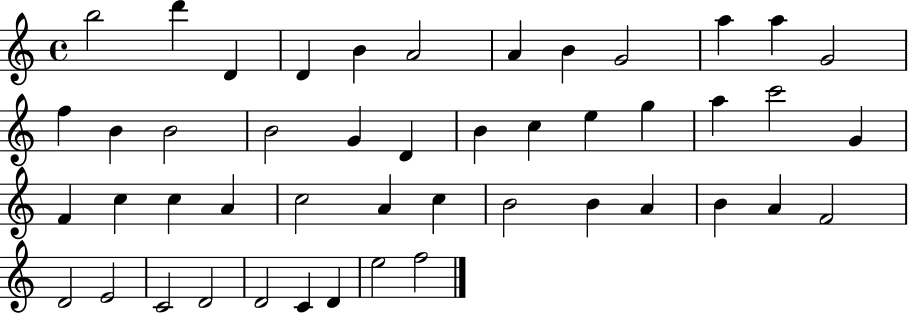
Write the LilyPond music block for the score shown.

{
  \clef treble
  \time 4/4
  \defaultTimeSignature
  \key c \major
  b''2 d'''4 d'4 | d'4 b'4 a'2 | a'4 b'4 g'2 | a''4 a''4 g'2 | \break f''4 b'4 b'2 | b'2 g'4 d'4 | b'4 c''4 e''4 g''4 | a''4 c'''2 g'4 | \break f'4 c''4 c''4 a'4 | c''2 a'4 c''4 | b'2 b'4 a'4 | b'4 a'4 f'2 | \break d'2 e'2 | c'2 d'2 | d'2 c'4 d'4 | e''2 f''2 | \break \bar "|."
}